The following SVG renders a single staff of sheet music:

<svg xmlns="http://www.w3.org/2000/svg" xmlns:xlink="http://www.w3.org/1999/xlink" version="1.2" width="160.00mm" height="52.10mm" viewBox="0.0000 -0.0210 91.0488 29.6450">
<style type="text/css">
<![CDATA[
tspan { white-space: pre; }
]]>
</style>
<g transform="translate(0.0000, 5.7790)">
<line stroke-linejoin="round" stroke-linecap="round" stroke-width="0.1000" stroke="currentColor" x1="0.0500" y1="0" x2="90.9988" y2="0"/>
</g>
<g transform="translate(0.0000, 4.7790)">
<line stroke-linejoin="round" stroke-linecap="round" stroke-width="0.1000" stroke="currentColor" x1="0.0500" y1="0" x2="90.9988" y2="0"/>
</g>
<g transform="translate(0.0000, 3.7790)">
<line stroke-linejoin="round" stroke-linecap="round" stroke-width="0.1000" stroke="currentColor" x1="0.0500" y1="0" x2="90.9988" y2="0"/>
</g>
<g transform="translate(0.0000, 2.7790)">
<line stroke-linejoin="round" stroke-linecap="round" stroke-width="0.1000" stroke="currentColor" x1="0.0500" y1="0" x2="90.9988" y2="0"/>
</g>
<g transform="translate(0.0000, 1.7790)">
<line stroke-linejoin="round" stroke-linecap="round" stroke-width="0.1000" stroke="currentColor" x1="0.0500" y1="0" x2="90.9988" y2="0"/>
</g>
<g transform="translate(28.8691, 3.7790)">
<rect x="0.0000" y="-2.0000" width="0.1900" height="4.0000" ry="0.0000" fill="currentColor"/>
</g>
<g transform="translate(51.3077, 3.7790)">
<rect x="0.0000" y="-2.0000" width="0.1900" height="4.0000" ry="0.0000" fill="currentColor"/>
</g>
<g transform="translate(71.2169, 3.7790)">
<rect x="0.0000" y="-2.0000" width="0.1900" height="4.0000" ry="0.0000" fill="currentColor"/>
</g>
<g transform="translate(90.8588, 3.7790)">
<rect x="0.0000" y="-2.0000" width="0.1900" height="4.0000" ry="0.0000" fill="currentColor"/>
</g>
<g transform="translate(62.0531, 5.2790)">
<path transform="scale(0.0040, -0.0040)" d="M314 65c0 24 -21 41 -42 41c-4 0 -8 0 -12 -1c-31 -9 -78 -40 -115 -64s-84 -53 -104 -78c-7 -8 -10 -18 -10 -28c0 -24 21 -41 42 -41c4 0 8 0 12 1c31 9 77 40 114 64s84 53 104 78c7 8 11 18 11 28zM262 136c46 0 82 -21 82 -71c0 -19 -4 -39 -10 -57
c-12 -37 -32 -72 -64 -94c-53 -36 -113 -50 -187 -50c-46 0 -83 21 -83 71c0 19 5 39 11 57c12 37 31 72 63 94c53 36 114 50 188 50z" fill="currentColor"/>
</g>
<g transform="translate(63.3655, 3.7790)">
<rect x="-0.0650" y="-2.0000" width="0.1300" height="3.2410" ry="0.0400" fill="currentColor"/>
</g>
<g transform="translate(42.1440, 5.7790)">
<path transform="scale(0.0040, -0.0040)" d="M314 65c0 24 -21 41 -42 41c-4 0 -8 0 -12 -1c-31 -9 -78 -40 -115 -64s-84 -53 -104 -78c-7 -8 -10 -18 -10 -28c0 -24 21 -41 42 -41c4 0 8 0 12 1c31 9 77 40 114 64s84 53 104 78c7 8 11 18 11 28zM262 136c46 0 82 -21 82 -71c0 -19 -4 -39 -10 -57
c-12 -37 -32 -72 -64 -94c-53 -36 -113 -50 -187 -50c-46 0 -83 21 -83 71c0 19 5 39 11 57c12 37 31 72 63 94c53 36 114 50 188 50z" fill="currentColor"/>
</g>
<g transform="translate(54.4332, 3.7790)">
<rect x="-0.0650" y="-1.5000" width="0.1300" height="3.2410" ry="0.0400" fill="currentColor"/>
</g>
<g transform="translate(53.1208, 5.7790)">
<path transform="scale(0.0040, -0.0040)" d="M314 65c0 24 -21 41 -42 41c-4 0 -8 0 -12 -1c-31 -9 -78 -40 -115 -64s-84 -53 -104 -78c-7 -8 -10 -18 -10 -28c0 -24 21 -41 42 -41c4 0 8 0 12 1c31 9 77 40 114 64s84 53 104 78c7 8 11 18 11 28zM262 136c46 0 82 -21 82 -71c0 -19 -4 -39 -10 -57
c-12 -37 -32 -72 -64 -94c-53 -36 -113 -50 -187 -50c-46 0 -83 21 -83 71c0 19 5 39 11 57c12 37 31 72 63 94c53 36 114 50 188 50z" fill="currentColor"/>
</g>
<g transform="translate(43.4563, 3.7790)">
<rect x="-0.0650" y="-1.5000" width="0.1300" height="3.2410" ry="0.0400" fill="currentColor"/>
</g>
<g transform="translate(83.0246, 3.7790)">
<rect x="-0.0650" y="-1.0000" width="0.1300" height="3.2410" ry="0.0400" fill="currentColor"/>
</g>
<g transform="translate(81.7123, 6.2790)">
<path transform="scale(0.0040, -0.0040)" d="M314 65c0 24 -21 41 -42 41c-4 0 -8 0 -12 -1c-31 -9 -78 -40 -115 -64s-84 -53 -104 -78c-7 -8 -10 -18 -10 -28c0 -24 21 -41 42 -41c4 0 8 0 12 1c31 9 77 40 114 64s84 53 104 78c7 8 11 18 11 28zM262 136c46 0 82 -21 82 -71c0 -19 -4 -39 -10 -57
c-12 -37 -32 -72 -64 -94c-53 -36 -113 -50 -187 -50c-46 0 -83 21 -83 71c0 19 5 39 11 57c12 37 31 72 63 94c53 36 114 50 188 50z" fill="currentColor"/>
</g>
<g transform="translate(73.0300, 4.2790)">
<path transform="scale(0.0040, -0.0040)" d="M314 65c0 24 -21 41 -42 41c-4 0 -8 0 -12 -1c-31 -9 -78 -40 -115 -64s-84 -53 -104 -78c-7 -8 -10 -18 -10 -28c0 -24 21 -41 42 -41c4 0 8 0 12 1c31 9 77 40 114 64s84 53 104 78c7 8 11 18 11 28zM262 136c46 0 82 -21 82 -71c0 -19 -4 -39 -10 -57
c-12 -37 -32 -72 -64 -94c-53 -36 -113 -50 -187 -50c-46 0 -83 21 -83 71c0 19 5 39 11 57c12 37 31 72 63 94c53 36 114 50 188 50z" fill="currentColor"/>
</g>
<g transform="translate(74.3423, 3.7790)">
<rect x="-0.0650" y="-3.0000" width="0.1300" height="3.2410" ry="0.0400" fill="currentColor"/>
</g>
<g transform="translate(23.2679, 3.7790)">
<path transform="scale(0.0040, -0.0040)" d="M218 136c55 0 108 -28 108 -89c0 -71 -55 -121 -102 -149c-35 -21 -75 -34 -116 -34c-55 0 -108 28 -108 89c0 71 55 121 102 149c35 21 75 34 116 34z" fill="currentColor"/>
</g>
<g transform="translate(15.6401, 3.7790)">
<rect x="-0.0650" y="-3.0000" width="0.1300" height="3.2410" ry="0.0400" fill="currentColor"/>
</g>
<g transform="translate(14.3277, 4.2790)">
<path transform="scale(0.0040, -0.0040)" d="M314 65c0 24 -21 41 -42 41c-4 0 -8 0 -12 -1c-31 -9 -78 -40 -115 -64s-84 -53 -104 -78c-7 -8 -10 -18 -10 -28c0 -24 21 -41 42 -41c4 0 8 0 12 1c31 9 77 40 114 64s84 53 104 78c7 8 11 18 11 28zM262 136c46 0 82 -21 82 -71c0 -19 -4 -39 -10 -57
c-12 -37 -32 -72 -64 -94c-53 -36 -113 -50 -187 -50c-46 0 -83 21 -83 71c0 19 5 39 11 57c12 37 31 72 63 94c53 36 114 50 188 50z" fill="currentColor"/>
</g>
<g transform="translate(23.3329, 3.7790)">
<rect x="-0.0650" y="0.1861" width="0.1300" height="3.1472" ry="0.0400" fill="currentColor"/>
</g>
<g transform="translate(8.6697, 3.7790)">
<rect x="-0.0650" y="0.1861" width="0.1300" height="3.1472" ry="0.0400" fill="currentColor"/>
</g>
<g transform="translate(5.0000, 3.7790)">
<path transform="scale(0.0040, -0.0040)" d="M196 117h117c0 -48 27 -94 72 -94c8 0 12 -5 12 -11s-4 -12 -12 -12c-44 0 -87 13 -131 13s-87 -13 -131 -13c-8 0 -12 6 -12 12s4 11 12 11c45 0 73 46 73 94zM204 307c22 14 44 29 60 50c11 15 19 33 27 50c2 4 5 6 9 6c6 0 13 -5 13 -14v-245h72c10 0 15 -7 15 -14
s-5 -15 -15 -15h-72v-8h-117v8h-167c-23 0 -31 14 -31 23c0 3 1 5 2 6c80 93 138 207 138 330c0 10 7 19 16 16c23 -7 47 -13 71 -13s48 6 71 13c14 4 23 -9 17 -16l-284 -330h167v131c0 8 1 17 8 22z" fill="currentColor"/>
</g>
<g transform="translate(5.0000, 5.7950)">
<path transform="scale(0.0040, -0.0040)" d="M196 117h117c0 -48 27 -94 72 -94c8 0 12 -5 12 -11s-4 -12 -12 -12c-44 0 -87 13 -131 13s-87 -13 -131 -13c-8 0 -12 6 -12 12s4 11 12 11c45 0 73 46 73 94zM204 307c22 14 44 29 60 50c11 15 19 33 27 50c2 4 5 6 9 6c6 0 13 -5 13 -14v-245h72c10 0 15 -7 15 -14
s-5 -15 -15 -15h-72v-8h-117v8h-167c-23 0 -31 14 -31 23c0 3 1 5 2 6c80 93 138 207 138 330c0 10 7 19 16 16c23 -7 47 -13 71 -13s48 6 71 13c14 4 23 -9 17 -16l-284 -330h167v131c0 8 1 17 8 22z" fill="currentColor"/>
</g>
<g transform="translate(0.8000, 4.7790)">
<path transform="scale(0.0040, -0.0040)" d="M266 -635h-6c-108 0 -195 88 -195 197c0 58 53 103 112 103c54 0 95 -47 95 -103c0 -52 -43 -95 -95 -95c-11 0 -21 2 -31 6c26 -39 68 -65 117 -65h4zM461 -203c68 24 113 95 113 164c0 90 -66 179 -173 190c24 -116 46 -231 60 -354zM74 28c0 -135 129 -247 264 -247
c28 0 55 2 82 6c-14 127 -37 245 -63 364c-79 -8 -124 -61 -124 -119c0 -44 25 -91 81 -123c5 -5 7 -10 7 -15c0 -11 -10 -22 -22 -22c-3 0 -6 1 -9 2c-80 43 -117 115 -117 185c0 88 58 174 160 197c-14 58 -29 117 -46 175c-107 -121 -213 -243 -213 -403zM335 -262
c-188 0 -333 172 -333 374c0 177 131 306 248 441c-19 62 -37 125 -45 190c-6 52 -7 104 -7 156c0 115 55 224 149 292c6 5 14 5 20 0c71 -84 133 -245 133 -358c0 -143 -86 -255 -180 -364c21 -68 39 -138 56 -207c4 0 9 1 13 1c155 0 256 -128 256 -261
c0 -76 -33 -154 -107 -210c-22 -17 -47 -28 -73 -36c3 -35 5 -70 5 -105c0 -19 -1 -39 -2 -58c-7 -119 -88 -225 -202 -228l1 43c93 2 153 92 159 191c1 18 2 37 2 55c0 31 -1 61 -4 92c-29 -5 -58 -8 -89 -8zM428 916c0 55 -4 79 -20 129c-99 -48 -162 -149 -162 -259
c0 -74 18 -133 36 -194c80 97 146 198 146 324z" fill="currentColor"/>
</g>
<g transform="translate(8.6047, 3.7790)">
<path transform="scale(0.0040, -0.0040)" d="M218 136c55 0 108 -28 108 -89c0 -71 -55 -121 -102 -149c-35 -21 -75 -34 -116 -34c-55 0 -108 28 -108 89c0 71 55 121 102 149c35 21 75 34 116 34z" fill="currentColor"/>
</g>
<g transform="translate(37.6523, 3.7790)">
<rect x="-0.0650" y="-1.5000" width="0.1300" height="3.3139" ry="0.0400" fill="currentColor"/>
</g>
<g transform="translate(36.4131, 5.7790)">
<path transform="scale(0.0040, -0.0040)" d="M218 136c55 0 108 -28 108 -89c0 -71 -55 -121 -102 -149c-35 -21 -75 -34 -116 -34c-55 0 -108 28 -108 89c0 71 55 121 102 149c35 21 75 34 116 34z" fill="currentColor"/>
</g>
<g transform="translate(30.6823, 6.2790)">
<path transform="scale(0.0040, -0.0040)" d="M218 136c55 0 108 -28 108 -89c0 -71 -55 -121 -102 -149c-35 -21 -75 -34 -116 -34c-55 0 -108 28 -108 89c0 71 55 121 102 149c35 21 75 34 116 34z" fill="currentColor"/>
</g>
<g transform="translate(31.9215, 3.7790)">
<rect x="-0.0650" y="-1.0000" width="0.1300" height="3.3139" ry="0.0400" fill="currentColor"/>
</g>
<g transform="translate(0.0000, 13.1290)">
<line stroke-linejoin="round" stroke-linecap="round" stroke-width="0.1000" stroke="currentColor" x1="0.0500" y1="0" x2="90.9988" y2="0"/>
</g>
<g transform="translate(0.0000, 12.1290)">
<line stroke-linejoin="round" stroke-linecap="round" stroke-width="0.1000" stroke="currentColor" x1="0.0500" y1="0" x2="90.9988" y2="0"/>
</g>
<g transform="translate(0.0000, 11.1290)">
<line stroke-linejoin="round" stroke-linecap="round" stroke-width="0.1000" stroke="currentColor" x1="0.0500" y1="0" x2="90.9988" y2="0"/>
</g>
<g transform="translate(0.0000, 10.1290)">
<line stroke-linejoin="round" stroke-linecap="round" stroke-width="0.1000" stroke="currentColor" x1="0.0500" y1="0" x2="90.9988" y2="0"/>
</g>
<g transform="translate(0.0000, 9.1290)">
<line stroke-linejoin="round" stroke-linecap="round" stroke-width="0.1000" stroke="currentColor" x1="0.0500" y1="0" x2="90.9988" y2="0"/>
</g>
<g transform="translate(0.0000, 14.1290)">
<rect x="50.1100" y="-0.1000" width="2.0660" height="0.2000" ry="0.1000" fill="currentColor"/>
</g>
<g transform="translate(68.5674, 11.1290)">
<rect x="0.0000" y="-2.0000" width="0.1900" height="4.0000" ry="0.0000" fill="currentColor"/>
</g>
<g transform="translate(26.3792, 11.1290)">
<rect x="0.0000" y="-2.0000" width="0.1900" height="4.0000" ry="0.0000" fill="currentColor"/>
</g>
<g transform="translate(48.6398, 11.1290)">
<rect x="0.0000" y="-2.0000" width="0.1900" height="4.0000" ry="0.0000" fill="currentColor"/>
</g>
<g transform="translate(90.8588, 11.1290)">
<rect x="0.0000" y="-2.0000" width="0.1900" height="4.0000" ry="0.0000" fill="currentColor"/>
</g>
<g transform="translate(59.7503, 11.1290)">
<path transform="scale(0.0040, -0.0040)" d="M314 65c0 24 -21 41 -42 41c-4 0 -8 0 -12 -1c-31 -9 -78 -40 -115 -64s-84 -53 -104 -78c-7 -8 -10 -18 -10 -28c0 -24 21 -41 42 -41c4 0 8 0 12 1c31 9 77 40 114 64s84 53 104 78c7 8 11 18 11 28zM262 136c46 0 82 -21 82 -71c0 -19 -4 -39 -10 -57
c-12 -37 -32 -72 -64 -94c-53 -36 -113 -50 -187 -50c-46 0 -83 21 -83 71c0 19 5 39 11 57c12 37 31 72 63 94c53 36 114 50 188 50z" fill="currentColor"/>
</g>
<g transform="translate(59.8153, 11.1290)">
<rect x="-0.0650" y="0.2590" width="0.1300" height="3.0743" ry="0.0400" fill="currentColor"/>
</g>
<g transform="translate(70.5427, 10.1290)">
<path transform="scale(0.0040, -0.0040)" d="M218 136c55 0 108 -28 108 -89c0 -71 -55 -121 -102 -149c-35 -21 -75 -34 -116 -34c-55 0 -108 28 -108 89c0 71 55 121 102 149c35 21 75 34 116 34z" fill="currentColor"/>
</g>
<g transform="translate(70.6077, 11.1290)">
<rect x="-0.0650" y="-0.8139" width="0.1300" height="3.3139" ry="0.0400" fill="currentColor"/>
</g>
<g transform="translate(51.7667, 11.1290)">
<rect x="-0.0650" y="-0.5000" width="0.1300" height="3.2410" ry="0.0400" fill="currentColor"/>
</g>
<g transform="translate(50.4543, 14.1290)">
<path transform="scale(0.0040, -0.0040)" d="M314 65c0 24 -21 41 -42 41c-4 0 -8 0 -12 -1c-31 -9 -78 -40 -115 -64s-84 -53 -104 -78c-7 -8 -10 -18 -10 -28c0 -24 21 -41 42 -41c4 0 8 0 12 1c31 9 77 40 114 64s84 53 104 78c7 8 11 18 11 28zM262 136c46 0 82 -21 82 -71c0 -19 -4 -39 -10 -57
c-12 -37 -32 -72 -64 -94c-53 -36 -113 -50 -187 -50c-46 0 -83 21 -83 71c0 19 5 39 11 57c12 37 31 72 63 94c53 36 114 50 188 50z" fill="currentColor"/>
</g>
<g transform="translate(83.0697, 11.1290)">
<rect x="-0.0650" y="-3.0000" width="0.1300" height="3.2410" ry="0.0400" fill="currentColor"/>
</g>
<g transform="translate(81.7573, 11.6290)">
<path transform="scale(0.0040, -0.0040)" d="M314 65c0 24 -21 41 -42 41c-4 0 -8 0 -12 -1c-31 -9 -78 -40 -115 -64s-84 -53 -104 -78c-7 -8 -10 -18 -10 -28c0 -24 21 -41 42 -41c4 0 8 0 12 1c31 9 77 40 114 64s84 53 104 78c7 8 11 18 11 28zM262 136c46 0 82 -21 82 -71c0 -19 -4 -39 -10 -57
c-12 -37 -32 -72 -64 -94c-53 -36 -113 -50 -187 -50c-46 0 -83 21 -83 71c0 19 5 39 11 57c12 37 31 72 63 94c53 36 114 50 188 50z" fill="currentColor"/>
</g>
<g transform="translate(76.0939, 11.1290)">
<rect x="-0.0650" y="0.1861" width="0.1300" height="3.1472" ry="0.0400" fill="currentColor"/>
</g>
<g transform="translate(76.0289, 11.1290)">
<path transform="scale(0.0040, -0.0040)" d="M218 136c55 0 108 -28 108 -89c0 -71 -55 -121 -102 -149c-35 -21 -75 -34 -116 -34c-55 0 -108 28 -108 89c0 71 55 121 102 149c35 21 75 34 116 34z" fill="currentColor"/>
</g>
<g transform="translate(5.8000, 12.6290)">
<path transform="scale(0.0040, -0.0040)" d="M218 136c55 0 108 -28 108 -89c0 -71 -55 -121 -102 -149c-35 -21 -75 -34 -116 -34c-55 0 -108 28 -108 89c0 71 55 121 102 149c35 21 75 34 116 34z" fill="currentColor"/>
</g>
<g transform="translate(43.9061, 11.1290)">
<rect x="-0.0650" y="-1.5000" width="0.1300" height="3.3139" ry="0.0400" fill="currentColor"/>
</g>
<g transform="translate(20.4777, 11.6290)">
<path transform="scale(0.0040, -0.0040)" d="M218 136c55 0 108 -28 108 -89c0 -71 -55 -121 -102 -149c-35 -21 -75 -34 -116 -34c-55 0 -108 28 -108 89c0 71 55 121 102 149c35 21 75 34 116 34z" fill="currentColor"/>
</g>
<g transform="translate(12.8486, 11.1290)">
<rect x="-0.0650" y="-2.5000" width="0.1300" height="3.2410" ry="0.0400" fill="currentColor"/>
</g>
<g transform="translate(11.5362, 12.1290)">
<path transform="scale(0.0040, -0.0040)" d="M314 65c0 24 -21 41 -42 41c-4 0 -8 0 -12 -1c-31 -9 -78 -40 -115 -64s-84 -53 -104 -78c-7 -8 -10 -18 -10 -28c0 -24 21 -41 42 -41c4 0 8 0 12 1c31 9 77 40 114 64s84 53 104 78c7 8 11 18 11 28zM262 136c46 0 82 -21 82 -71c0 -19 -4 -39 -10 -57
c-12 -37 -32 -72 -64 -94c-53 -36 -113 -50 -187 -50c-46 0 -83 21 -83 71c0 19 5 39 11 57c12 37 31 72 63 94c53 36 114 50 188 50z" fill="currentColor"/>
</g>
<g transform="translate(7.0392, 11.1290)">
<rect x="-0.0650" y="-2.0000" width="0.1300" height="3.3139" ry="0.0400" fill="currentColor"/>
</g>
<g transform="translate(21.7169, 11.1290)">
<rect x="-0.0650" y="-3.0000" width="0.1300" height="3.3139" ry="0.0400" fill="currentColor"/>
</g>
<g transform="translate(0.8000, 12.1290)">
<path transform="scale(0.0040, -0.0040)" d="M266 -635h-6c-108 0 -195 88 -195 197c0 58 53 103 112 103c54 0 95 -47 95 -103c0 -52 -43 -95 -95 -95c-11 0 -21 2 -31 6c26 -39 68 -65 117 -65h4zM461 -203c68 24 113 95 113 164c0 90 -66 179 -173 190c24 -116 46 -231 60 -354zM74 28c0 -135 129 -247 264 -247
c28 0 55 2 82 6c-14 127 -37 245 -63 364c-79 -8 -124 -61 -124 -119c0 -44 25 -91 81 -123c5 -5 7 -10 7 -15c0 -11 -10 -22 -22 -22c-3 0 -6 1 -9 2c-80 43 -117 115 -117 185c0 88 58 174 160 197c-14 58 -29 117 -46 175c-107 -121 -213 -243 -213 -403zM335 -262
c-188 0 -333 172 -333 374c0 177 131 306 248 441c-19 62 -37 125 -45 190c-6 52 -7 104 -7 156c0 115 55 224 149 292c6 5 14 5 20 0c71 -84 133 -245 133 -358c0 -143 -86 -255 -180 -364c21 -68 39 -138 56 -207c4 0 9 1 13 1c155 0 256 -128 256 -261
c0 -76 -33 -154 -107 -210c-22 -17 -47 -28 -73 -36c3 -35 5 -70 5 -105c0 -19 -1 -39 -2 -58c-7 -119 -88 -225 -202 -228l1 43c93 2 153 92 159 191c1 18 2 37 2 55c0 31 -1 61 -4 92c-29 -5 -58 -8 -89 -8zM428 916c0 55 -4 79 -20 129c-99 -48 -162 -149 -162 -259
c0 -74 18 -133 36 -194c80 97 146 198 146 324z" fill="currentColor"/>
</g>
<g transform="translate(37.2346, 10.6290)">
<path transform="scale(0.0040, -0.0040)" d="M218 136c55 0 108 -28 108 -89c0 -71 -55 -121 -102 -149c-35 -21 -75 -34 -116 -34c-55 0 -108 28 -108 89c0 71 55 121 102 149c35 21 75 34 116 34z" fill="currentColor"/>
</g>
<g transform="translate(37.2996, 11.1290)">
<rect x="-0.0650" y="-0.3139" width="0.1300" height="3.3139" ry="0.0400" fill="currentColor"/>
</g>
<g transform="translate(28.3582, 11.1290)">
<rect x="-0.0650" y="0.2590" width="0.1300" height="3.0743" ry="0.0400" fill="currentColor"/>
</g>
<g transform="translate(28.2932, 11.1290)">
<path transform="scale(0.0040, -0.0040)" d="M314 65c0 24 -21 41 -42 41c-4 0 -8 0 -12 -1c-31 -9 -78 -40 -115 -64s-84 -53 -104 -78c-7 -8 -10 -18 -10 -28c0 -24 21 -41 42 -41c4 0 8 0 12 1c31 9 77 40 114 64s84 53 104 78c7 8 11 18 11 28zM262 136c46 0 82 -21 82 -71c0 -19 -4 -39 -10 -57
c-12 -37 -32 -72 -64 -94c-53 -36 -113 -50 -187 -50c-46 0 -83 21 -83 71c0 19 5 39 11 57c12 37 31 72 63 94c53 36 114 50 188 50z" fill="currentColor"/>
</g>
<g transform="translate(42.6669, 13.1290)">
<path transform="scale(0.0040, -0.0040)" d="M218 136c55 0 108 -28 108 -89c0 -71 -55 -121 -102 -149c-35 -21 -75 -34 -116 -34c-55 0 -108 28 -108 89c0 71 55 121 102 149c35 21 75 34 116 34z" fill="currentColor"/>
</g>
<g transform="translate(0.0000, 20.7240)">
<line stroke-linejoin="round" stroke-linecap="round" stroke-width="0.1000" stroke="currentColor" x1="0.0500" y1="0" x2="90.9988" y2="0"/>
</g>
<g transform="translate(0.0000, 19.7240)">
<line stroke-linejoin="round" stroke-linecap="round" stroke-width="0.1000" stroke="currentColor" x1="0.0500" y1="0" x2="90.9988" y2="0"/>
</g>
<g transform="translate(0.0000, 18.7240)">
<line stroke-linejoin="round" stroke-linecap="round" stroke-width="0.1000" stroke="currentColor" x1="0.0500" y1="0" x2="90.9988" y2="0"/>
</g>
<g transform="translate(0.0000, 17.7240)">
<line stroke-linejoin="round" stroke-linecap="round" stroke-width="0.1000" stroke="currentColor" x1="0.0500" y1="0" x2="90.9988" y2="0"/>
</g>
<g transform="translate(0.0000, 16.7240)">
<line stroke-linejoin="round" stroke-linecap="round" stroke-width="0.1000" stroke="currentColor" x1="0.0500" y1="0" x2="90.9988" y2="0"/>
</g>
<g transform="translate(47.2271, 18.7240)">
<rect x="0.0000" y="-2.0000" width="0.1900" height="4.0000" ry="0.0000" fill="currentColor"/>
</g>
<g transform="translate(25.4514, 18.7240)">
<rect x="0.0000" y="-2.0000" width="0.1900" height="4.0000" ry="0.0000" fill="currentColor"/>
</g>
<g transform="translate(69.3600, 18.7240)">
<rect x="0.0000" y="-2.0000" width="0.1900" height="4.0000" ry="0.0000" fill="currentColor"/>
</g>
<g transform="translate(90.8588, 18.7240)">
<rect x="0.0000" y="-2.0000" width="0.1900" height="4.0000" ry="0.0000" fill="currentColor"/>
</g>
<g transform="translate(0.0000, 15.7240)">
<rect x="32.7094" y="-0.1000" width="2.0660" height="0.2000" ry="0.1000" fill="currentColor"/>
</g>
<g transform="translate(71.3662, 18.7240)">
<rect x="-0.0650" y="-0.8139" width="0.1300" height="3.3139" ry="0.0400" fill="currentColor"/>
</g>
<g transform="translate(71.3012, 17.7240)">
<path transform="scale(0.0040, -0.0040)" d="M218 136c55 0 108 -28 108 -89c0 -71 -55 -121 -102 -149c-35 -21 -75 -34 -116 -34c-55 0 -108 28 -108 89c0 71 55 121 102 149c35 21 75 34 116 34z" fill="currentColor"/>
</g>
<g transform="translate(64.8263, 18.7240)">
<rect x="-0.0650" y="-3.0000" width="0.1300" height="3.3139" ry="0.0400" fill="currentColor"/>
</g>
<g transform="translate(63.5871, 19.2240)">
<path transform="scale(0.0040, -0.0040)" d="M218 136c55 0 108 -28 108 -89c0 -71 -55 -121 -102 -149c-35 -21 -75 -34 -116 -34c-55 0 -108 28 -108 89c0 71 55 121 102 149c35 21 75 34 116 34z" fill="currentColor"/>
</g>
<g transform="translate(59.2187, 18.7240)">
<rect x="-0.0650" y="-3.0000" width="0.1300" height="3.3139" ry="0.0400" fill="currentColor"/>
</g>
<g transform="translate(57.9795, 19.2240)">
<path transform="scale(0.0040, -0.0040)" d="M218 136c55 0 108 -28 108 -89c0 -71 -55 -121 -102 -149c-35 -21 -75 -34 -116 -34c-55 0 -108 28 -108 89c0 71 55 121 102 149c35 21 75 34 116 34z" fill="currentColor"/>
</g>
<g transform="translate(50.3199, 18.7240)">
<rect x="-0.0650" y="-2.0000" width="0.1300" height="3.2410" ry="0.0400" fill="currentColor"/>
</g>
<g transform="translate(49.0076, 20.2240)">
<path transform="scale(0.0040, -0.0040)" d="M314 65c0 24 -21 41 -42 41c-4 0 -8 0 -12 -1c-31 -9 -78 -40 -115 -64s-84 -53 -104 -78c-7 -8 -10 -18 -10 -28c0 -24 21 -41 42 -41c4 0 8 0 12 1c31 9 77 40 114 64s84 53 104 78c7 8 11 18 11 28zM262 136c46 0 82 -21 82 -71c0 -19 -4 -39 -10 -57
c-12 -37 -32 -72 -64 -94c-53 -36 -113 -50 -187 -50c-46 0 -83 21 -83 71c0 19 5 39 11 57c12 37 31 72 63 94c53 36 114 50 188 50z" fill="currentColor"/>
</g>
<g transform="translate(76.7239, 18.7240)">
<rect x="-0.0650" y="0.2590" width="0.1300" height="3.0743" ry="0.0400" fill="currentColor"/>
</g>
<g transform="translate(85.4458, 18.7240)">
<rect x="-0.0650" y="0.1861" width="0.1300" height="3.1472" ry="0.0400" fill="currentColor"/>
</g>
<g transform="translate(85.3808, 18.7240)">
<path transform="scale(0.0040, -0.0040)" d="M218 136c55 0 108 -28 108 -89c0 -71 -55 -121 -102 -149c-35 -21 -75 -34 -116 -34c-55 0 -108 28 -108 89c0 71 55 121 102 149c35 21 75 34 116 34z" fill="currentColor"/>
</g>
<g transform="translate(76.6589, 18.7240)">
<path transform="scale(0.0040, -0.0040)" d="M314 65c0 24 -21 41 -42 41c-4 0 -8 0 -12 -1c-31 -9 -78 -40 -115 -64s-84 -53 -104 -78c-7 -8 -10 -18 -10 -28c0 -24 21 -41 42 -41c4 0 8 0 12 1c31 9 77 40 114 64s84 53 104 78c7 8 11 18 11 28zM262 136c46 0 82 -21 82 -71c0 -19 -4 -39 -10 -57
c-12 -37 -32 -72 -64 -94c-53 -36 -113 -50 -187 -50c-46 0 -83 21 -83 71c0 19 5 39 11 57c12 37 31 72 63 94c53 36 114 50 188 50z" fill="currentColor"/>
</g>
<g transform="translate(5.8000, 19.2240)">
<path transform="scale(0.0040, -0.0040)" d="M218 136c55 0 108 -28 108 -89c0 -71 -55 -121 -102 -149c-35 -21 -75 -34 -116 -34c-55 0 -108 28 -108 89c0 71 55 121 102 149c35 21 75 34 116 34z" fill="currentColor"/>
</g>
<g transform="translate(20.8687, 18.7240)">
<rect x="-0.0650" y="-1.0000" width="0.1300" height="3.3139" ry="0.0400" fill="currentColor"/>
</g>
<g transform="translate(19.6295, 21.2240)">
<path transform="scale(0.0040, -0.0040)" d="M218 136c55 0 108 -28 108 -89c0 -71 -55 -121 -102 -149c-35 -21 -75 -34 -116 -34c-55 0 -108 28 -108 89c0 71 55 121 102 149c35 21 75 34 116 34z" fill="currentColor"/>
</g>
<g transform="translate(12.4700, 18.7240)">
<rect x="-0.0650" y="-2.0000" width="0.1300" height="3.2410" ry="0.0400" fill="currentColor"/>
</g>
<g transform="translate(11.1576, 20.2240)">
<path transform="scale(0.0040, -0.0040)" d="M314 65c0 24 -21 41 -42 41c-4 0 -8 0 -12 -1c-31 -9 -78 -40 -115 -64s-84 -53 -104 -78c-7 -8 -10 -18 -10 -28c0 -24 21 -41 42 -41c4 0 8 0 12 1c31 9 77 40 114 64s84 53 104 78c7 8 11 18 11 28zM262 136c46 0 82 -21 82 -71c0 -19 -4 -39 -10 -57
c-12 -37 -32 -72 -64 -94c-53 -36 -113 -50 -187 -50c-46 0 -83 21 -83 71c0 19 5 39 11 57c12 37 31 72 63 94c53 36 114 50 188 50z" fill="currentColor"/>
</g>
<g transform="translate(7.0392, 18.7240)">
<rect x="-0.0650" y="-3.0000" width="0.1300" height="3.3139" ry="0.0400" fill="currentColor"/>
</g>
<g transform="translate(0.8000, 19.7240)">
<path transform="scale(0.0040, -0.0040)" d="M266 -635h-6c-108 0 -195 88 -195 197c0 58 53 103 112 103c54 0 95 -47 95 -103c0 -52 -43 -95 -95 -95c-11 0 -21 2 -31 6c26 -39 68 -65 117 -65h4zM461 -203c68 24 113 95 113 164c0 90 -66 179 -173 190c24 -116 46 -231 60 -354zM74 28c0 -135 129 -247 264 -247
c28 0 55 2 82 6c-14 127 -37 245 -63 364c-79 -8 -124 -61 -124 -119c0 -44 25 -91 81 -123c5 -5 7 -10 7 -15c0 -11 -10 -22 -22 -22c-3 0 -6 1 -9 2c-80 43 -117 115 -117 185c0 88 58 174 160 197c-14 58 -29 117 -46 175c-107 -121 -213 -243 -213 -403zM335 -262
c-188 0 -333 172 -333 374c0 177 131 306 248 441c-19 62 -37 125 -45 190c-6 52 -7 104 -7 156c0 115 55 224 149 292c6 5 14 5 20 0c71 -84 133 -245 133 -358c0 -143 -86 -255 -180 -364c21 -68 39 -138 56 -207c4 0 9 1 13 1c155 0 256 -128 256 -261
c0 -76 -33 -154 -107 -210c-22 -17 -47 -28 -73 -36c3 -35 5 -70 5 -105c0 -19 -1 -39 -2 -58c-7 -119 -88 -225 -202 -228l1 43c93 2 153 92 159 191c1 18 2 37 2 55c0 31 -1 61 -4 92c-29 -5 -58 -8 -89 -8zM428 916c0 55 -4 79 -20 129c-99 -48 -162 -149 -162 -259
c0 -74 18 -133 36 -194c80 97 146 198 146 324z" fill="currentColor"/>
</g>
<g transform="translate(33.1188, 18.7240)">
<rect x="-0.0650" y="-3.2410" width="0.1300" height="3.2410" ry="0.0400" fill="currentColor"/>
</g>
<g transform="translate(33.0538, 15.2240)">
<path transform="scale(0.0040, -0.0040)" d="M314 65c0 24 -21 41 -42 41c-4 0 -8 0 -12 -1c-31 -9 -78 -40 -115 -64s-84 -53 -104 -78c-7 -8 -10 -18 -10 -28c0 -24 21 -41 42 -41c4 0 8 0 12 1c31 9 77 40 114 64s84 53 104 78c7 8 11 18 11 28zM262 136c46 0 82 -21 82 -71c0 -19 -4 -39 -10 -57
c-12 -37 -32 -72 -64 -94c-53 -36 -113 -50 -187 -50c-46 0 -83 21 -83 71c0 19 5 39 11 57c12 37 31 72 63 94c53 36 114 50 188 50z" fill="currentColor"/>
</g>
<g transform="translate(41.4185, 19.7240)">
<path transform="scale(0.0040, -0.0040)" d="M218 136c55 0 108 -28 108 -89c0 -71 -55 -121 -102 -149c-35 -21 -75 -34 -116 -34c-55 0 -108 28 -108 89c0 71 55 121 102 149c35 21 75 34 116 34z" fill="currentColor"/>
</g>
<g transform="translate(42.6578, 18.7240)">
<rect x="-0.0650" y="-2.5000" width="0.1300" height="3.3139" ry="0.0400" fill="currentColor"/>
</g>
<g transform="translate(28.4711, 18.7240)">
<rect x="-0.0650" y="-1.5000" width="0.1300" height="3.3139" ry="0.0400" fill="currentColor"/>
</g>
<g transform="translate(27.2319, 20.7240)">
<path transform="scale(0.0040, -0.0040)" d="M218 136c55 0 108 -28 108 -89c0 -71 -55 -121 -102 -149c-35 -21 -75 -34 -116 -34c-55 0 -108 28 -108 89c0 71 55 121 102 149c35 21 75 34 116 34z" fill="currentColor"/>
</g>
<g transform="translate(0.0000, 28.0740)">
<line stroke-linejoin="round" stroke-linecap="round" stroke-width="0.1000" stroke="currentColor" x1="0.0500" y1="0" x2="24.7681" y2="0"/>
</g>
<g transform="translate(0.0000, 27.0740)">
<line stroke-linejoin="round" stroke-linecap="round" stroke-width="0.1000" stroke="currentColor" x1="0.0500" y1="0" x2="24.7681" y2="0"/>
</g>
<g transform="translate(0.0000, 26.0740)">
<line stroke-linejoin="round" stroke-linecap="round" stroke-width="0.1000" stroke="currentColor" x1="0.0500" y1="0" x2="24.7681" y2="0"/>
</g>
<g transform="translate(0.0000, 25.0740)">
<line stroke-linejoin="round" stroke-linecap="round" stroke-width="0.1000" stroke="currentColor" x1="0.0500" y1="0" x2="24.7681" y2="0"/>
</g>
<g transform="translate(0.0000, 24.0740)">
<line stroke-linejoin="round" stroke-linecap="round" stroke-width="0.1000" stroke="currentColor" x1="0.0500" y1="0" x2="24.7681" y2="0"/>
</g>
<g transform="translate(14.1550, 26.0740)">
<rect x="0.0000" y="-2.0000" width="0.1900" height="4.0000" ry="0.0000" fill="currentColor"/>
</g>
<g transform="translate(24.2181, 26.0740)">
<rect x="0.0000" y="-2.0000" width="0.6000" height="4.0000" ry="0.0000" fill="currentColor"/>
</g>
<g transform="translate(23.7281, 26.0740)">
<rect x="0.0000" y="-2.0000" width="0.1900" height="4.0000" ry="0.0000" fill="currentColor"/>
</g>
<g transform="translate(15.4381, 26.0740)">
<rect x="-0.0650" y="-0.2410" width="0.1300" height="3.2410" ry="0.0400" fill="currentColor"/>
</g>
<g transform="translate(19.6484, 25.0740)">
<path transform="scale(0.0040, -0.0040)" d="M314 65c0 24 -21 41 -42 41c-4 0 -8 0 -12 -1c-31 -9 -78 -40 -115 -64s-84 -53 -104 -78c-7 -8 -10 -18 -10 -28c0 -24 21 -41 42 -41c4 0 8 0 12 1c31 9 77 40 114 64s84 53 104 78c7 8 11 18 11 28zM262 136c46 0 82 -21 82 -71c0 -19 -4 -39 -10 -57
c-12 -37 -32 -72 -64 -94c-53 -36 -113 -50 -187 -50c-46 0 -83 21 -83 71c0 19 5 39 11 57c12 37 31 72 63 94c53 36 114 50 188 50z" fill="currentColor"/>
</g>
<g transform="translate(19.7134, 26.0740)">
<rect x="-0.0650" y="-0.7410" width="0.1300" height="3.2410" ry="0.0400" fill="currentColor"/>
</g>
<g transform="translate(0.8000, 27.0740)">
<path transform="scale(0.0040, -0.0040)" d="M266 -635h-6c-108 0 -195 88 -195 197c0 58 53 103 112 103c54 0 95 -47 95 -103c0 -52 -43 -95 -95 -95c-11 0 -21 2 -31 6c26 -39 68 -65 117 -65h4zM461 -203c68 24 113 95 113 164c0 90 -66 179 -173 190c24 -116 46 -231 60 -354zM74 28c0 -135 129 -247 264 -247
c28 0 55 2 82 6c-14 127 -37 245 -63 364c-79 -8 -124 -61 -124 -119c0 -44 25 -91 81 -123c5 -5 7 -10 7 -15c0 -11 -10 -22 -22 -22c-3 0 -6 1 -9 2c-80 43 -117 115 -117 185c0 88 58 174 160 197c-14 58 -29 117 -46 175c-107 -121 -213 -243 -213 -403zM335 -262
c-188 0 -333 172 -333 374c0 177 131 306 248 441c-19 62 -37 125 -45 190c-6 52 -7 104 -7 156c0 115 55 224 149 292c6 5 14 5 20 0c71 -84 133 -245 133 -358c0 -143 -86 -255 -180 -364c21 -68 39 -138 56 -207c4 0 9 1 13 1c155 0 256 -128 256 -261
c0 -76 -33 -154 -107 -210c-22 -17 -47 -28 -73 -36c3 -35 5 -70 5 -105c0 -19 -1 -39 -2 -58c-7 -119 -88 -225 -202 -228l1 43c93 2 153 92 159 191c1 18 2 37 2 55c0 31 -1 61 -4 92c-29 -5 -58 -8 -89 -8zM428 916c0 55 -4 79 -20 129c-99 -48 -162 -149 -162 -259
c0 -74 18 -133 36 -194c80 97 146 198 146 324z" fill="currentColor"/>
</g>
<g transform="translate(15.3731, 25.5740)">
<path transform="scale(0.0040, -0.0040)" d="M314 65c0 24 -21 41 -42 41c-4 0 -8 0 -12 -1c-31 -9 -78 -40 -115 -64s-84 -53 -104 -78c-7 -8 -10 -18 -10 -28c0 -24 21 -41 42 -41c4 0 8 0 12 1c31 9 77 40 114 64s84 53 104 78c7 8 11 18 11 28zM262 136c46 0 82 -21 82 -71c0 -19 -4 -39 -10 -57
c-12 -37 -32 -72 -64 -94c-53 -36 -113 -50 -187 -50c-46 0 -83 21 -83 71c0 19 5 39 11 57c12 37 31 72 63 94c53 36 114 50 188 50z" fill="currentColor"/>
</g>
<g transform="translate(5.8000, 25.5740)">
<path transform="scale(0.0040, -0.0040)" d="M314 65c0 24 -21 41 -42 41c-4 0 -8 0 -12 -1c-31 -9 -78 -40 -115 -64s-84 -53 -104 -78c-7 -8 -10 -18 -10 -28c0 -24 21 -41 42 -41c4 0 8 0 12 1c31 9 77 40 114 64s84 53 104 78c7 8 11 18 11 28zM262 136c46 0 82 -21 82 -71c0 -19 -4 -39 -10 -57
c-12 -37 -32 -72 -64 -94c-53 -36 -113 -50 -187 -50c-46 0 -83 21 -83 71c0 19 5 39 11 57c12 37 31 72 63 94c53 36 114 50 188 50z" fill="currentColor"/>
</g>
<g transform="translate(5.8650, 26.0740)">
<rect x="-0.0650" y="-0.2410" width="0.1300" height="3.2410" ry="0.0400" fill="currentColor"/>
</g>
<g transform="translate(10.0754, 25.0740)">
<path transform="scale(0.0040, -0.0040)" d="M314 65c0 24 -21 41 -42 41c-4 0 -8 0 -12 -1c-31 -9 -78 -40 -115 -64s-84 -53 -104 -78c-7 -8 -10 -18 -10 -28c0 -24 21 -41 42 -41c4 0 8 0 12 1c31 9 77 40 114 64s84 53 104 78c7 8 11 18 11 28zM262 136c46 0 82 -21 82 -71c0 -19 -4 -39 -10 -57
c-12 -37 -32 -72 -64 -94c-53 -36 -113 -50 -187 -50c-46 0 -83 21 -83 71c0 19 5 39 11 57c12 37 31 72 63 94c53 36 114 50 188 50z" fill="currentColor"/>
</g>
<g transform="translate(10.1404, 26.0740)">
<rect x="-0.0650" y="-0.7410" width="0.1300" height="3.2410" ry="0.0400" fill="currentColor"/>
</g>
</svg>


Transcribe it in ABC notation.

X:1
T:
M:4/4
L:1/8
K:C
B2 A4 B2 | D2 E2 E4 | E4 F4 | A4 D4 |
F2 G4 A2 | B4 c2 E2 | C4 B4 | d2 B2 A4 |
A2 F4 D2 | E2 b4 G2 | F4 A2 A2 | d2 B4 B2 |
c4 d4 | c4 d4 |]